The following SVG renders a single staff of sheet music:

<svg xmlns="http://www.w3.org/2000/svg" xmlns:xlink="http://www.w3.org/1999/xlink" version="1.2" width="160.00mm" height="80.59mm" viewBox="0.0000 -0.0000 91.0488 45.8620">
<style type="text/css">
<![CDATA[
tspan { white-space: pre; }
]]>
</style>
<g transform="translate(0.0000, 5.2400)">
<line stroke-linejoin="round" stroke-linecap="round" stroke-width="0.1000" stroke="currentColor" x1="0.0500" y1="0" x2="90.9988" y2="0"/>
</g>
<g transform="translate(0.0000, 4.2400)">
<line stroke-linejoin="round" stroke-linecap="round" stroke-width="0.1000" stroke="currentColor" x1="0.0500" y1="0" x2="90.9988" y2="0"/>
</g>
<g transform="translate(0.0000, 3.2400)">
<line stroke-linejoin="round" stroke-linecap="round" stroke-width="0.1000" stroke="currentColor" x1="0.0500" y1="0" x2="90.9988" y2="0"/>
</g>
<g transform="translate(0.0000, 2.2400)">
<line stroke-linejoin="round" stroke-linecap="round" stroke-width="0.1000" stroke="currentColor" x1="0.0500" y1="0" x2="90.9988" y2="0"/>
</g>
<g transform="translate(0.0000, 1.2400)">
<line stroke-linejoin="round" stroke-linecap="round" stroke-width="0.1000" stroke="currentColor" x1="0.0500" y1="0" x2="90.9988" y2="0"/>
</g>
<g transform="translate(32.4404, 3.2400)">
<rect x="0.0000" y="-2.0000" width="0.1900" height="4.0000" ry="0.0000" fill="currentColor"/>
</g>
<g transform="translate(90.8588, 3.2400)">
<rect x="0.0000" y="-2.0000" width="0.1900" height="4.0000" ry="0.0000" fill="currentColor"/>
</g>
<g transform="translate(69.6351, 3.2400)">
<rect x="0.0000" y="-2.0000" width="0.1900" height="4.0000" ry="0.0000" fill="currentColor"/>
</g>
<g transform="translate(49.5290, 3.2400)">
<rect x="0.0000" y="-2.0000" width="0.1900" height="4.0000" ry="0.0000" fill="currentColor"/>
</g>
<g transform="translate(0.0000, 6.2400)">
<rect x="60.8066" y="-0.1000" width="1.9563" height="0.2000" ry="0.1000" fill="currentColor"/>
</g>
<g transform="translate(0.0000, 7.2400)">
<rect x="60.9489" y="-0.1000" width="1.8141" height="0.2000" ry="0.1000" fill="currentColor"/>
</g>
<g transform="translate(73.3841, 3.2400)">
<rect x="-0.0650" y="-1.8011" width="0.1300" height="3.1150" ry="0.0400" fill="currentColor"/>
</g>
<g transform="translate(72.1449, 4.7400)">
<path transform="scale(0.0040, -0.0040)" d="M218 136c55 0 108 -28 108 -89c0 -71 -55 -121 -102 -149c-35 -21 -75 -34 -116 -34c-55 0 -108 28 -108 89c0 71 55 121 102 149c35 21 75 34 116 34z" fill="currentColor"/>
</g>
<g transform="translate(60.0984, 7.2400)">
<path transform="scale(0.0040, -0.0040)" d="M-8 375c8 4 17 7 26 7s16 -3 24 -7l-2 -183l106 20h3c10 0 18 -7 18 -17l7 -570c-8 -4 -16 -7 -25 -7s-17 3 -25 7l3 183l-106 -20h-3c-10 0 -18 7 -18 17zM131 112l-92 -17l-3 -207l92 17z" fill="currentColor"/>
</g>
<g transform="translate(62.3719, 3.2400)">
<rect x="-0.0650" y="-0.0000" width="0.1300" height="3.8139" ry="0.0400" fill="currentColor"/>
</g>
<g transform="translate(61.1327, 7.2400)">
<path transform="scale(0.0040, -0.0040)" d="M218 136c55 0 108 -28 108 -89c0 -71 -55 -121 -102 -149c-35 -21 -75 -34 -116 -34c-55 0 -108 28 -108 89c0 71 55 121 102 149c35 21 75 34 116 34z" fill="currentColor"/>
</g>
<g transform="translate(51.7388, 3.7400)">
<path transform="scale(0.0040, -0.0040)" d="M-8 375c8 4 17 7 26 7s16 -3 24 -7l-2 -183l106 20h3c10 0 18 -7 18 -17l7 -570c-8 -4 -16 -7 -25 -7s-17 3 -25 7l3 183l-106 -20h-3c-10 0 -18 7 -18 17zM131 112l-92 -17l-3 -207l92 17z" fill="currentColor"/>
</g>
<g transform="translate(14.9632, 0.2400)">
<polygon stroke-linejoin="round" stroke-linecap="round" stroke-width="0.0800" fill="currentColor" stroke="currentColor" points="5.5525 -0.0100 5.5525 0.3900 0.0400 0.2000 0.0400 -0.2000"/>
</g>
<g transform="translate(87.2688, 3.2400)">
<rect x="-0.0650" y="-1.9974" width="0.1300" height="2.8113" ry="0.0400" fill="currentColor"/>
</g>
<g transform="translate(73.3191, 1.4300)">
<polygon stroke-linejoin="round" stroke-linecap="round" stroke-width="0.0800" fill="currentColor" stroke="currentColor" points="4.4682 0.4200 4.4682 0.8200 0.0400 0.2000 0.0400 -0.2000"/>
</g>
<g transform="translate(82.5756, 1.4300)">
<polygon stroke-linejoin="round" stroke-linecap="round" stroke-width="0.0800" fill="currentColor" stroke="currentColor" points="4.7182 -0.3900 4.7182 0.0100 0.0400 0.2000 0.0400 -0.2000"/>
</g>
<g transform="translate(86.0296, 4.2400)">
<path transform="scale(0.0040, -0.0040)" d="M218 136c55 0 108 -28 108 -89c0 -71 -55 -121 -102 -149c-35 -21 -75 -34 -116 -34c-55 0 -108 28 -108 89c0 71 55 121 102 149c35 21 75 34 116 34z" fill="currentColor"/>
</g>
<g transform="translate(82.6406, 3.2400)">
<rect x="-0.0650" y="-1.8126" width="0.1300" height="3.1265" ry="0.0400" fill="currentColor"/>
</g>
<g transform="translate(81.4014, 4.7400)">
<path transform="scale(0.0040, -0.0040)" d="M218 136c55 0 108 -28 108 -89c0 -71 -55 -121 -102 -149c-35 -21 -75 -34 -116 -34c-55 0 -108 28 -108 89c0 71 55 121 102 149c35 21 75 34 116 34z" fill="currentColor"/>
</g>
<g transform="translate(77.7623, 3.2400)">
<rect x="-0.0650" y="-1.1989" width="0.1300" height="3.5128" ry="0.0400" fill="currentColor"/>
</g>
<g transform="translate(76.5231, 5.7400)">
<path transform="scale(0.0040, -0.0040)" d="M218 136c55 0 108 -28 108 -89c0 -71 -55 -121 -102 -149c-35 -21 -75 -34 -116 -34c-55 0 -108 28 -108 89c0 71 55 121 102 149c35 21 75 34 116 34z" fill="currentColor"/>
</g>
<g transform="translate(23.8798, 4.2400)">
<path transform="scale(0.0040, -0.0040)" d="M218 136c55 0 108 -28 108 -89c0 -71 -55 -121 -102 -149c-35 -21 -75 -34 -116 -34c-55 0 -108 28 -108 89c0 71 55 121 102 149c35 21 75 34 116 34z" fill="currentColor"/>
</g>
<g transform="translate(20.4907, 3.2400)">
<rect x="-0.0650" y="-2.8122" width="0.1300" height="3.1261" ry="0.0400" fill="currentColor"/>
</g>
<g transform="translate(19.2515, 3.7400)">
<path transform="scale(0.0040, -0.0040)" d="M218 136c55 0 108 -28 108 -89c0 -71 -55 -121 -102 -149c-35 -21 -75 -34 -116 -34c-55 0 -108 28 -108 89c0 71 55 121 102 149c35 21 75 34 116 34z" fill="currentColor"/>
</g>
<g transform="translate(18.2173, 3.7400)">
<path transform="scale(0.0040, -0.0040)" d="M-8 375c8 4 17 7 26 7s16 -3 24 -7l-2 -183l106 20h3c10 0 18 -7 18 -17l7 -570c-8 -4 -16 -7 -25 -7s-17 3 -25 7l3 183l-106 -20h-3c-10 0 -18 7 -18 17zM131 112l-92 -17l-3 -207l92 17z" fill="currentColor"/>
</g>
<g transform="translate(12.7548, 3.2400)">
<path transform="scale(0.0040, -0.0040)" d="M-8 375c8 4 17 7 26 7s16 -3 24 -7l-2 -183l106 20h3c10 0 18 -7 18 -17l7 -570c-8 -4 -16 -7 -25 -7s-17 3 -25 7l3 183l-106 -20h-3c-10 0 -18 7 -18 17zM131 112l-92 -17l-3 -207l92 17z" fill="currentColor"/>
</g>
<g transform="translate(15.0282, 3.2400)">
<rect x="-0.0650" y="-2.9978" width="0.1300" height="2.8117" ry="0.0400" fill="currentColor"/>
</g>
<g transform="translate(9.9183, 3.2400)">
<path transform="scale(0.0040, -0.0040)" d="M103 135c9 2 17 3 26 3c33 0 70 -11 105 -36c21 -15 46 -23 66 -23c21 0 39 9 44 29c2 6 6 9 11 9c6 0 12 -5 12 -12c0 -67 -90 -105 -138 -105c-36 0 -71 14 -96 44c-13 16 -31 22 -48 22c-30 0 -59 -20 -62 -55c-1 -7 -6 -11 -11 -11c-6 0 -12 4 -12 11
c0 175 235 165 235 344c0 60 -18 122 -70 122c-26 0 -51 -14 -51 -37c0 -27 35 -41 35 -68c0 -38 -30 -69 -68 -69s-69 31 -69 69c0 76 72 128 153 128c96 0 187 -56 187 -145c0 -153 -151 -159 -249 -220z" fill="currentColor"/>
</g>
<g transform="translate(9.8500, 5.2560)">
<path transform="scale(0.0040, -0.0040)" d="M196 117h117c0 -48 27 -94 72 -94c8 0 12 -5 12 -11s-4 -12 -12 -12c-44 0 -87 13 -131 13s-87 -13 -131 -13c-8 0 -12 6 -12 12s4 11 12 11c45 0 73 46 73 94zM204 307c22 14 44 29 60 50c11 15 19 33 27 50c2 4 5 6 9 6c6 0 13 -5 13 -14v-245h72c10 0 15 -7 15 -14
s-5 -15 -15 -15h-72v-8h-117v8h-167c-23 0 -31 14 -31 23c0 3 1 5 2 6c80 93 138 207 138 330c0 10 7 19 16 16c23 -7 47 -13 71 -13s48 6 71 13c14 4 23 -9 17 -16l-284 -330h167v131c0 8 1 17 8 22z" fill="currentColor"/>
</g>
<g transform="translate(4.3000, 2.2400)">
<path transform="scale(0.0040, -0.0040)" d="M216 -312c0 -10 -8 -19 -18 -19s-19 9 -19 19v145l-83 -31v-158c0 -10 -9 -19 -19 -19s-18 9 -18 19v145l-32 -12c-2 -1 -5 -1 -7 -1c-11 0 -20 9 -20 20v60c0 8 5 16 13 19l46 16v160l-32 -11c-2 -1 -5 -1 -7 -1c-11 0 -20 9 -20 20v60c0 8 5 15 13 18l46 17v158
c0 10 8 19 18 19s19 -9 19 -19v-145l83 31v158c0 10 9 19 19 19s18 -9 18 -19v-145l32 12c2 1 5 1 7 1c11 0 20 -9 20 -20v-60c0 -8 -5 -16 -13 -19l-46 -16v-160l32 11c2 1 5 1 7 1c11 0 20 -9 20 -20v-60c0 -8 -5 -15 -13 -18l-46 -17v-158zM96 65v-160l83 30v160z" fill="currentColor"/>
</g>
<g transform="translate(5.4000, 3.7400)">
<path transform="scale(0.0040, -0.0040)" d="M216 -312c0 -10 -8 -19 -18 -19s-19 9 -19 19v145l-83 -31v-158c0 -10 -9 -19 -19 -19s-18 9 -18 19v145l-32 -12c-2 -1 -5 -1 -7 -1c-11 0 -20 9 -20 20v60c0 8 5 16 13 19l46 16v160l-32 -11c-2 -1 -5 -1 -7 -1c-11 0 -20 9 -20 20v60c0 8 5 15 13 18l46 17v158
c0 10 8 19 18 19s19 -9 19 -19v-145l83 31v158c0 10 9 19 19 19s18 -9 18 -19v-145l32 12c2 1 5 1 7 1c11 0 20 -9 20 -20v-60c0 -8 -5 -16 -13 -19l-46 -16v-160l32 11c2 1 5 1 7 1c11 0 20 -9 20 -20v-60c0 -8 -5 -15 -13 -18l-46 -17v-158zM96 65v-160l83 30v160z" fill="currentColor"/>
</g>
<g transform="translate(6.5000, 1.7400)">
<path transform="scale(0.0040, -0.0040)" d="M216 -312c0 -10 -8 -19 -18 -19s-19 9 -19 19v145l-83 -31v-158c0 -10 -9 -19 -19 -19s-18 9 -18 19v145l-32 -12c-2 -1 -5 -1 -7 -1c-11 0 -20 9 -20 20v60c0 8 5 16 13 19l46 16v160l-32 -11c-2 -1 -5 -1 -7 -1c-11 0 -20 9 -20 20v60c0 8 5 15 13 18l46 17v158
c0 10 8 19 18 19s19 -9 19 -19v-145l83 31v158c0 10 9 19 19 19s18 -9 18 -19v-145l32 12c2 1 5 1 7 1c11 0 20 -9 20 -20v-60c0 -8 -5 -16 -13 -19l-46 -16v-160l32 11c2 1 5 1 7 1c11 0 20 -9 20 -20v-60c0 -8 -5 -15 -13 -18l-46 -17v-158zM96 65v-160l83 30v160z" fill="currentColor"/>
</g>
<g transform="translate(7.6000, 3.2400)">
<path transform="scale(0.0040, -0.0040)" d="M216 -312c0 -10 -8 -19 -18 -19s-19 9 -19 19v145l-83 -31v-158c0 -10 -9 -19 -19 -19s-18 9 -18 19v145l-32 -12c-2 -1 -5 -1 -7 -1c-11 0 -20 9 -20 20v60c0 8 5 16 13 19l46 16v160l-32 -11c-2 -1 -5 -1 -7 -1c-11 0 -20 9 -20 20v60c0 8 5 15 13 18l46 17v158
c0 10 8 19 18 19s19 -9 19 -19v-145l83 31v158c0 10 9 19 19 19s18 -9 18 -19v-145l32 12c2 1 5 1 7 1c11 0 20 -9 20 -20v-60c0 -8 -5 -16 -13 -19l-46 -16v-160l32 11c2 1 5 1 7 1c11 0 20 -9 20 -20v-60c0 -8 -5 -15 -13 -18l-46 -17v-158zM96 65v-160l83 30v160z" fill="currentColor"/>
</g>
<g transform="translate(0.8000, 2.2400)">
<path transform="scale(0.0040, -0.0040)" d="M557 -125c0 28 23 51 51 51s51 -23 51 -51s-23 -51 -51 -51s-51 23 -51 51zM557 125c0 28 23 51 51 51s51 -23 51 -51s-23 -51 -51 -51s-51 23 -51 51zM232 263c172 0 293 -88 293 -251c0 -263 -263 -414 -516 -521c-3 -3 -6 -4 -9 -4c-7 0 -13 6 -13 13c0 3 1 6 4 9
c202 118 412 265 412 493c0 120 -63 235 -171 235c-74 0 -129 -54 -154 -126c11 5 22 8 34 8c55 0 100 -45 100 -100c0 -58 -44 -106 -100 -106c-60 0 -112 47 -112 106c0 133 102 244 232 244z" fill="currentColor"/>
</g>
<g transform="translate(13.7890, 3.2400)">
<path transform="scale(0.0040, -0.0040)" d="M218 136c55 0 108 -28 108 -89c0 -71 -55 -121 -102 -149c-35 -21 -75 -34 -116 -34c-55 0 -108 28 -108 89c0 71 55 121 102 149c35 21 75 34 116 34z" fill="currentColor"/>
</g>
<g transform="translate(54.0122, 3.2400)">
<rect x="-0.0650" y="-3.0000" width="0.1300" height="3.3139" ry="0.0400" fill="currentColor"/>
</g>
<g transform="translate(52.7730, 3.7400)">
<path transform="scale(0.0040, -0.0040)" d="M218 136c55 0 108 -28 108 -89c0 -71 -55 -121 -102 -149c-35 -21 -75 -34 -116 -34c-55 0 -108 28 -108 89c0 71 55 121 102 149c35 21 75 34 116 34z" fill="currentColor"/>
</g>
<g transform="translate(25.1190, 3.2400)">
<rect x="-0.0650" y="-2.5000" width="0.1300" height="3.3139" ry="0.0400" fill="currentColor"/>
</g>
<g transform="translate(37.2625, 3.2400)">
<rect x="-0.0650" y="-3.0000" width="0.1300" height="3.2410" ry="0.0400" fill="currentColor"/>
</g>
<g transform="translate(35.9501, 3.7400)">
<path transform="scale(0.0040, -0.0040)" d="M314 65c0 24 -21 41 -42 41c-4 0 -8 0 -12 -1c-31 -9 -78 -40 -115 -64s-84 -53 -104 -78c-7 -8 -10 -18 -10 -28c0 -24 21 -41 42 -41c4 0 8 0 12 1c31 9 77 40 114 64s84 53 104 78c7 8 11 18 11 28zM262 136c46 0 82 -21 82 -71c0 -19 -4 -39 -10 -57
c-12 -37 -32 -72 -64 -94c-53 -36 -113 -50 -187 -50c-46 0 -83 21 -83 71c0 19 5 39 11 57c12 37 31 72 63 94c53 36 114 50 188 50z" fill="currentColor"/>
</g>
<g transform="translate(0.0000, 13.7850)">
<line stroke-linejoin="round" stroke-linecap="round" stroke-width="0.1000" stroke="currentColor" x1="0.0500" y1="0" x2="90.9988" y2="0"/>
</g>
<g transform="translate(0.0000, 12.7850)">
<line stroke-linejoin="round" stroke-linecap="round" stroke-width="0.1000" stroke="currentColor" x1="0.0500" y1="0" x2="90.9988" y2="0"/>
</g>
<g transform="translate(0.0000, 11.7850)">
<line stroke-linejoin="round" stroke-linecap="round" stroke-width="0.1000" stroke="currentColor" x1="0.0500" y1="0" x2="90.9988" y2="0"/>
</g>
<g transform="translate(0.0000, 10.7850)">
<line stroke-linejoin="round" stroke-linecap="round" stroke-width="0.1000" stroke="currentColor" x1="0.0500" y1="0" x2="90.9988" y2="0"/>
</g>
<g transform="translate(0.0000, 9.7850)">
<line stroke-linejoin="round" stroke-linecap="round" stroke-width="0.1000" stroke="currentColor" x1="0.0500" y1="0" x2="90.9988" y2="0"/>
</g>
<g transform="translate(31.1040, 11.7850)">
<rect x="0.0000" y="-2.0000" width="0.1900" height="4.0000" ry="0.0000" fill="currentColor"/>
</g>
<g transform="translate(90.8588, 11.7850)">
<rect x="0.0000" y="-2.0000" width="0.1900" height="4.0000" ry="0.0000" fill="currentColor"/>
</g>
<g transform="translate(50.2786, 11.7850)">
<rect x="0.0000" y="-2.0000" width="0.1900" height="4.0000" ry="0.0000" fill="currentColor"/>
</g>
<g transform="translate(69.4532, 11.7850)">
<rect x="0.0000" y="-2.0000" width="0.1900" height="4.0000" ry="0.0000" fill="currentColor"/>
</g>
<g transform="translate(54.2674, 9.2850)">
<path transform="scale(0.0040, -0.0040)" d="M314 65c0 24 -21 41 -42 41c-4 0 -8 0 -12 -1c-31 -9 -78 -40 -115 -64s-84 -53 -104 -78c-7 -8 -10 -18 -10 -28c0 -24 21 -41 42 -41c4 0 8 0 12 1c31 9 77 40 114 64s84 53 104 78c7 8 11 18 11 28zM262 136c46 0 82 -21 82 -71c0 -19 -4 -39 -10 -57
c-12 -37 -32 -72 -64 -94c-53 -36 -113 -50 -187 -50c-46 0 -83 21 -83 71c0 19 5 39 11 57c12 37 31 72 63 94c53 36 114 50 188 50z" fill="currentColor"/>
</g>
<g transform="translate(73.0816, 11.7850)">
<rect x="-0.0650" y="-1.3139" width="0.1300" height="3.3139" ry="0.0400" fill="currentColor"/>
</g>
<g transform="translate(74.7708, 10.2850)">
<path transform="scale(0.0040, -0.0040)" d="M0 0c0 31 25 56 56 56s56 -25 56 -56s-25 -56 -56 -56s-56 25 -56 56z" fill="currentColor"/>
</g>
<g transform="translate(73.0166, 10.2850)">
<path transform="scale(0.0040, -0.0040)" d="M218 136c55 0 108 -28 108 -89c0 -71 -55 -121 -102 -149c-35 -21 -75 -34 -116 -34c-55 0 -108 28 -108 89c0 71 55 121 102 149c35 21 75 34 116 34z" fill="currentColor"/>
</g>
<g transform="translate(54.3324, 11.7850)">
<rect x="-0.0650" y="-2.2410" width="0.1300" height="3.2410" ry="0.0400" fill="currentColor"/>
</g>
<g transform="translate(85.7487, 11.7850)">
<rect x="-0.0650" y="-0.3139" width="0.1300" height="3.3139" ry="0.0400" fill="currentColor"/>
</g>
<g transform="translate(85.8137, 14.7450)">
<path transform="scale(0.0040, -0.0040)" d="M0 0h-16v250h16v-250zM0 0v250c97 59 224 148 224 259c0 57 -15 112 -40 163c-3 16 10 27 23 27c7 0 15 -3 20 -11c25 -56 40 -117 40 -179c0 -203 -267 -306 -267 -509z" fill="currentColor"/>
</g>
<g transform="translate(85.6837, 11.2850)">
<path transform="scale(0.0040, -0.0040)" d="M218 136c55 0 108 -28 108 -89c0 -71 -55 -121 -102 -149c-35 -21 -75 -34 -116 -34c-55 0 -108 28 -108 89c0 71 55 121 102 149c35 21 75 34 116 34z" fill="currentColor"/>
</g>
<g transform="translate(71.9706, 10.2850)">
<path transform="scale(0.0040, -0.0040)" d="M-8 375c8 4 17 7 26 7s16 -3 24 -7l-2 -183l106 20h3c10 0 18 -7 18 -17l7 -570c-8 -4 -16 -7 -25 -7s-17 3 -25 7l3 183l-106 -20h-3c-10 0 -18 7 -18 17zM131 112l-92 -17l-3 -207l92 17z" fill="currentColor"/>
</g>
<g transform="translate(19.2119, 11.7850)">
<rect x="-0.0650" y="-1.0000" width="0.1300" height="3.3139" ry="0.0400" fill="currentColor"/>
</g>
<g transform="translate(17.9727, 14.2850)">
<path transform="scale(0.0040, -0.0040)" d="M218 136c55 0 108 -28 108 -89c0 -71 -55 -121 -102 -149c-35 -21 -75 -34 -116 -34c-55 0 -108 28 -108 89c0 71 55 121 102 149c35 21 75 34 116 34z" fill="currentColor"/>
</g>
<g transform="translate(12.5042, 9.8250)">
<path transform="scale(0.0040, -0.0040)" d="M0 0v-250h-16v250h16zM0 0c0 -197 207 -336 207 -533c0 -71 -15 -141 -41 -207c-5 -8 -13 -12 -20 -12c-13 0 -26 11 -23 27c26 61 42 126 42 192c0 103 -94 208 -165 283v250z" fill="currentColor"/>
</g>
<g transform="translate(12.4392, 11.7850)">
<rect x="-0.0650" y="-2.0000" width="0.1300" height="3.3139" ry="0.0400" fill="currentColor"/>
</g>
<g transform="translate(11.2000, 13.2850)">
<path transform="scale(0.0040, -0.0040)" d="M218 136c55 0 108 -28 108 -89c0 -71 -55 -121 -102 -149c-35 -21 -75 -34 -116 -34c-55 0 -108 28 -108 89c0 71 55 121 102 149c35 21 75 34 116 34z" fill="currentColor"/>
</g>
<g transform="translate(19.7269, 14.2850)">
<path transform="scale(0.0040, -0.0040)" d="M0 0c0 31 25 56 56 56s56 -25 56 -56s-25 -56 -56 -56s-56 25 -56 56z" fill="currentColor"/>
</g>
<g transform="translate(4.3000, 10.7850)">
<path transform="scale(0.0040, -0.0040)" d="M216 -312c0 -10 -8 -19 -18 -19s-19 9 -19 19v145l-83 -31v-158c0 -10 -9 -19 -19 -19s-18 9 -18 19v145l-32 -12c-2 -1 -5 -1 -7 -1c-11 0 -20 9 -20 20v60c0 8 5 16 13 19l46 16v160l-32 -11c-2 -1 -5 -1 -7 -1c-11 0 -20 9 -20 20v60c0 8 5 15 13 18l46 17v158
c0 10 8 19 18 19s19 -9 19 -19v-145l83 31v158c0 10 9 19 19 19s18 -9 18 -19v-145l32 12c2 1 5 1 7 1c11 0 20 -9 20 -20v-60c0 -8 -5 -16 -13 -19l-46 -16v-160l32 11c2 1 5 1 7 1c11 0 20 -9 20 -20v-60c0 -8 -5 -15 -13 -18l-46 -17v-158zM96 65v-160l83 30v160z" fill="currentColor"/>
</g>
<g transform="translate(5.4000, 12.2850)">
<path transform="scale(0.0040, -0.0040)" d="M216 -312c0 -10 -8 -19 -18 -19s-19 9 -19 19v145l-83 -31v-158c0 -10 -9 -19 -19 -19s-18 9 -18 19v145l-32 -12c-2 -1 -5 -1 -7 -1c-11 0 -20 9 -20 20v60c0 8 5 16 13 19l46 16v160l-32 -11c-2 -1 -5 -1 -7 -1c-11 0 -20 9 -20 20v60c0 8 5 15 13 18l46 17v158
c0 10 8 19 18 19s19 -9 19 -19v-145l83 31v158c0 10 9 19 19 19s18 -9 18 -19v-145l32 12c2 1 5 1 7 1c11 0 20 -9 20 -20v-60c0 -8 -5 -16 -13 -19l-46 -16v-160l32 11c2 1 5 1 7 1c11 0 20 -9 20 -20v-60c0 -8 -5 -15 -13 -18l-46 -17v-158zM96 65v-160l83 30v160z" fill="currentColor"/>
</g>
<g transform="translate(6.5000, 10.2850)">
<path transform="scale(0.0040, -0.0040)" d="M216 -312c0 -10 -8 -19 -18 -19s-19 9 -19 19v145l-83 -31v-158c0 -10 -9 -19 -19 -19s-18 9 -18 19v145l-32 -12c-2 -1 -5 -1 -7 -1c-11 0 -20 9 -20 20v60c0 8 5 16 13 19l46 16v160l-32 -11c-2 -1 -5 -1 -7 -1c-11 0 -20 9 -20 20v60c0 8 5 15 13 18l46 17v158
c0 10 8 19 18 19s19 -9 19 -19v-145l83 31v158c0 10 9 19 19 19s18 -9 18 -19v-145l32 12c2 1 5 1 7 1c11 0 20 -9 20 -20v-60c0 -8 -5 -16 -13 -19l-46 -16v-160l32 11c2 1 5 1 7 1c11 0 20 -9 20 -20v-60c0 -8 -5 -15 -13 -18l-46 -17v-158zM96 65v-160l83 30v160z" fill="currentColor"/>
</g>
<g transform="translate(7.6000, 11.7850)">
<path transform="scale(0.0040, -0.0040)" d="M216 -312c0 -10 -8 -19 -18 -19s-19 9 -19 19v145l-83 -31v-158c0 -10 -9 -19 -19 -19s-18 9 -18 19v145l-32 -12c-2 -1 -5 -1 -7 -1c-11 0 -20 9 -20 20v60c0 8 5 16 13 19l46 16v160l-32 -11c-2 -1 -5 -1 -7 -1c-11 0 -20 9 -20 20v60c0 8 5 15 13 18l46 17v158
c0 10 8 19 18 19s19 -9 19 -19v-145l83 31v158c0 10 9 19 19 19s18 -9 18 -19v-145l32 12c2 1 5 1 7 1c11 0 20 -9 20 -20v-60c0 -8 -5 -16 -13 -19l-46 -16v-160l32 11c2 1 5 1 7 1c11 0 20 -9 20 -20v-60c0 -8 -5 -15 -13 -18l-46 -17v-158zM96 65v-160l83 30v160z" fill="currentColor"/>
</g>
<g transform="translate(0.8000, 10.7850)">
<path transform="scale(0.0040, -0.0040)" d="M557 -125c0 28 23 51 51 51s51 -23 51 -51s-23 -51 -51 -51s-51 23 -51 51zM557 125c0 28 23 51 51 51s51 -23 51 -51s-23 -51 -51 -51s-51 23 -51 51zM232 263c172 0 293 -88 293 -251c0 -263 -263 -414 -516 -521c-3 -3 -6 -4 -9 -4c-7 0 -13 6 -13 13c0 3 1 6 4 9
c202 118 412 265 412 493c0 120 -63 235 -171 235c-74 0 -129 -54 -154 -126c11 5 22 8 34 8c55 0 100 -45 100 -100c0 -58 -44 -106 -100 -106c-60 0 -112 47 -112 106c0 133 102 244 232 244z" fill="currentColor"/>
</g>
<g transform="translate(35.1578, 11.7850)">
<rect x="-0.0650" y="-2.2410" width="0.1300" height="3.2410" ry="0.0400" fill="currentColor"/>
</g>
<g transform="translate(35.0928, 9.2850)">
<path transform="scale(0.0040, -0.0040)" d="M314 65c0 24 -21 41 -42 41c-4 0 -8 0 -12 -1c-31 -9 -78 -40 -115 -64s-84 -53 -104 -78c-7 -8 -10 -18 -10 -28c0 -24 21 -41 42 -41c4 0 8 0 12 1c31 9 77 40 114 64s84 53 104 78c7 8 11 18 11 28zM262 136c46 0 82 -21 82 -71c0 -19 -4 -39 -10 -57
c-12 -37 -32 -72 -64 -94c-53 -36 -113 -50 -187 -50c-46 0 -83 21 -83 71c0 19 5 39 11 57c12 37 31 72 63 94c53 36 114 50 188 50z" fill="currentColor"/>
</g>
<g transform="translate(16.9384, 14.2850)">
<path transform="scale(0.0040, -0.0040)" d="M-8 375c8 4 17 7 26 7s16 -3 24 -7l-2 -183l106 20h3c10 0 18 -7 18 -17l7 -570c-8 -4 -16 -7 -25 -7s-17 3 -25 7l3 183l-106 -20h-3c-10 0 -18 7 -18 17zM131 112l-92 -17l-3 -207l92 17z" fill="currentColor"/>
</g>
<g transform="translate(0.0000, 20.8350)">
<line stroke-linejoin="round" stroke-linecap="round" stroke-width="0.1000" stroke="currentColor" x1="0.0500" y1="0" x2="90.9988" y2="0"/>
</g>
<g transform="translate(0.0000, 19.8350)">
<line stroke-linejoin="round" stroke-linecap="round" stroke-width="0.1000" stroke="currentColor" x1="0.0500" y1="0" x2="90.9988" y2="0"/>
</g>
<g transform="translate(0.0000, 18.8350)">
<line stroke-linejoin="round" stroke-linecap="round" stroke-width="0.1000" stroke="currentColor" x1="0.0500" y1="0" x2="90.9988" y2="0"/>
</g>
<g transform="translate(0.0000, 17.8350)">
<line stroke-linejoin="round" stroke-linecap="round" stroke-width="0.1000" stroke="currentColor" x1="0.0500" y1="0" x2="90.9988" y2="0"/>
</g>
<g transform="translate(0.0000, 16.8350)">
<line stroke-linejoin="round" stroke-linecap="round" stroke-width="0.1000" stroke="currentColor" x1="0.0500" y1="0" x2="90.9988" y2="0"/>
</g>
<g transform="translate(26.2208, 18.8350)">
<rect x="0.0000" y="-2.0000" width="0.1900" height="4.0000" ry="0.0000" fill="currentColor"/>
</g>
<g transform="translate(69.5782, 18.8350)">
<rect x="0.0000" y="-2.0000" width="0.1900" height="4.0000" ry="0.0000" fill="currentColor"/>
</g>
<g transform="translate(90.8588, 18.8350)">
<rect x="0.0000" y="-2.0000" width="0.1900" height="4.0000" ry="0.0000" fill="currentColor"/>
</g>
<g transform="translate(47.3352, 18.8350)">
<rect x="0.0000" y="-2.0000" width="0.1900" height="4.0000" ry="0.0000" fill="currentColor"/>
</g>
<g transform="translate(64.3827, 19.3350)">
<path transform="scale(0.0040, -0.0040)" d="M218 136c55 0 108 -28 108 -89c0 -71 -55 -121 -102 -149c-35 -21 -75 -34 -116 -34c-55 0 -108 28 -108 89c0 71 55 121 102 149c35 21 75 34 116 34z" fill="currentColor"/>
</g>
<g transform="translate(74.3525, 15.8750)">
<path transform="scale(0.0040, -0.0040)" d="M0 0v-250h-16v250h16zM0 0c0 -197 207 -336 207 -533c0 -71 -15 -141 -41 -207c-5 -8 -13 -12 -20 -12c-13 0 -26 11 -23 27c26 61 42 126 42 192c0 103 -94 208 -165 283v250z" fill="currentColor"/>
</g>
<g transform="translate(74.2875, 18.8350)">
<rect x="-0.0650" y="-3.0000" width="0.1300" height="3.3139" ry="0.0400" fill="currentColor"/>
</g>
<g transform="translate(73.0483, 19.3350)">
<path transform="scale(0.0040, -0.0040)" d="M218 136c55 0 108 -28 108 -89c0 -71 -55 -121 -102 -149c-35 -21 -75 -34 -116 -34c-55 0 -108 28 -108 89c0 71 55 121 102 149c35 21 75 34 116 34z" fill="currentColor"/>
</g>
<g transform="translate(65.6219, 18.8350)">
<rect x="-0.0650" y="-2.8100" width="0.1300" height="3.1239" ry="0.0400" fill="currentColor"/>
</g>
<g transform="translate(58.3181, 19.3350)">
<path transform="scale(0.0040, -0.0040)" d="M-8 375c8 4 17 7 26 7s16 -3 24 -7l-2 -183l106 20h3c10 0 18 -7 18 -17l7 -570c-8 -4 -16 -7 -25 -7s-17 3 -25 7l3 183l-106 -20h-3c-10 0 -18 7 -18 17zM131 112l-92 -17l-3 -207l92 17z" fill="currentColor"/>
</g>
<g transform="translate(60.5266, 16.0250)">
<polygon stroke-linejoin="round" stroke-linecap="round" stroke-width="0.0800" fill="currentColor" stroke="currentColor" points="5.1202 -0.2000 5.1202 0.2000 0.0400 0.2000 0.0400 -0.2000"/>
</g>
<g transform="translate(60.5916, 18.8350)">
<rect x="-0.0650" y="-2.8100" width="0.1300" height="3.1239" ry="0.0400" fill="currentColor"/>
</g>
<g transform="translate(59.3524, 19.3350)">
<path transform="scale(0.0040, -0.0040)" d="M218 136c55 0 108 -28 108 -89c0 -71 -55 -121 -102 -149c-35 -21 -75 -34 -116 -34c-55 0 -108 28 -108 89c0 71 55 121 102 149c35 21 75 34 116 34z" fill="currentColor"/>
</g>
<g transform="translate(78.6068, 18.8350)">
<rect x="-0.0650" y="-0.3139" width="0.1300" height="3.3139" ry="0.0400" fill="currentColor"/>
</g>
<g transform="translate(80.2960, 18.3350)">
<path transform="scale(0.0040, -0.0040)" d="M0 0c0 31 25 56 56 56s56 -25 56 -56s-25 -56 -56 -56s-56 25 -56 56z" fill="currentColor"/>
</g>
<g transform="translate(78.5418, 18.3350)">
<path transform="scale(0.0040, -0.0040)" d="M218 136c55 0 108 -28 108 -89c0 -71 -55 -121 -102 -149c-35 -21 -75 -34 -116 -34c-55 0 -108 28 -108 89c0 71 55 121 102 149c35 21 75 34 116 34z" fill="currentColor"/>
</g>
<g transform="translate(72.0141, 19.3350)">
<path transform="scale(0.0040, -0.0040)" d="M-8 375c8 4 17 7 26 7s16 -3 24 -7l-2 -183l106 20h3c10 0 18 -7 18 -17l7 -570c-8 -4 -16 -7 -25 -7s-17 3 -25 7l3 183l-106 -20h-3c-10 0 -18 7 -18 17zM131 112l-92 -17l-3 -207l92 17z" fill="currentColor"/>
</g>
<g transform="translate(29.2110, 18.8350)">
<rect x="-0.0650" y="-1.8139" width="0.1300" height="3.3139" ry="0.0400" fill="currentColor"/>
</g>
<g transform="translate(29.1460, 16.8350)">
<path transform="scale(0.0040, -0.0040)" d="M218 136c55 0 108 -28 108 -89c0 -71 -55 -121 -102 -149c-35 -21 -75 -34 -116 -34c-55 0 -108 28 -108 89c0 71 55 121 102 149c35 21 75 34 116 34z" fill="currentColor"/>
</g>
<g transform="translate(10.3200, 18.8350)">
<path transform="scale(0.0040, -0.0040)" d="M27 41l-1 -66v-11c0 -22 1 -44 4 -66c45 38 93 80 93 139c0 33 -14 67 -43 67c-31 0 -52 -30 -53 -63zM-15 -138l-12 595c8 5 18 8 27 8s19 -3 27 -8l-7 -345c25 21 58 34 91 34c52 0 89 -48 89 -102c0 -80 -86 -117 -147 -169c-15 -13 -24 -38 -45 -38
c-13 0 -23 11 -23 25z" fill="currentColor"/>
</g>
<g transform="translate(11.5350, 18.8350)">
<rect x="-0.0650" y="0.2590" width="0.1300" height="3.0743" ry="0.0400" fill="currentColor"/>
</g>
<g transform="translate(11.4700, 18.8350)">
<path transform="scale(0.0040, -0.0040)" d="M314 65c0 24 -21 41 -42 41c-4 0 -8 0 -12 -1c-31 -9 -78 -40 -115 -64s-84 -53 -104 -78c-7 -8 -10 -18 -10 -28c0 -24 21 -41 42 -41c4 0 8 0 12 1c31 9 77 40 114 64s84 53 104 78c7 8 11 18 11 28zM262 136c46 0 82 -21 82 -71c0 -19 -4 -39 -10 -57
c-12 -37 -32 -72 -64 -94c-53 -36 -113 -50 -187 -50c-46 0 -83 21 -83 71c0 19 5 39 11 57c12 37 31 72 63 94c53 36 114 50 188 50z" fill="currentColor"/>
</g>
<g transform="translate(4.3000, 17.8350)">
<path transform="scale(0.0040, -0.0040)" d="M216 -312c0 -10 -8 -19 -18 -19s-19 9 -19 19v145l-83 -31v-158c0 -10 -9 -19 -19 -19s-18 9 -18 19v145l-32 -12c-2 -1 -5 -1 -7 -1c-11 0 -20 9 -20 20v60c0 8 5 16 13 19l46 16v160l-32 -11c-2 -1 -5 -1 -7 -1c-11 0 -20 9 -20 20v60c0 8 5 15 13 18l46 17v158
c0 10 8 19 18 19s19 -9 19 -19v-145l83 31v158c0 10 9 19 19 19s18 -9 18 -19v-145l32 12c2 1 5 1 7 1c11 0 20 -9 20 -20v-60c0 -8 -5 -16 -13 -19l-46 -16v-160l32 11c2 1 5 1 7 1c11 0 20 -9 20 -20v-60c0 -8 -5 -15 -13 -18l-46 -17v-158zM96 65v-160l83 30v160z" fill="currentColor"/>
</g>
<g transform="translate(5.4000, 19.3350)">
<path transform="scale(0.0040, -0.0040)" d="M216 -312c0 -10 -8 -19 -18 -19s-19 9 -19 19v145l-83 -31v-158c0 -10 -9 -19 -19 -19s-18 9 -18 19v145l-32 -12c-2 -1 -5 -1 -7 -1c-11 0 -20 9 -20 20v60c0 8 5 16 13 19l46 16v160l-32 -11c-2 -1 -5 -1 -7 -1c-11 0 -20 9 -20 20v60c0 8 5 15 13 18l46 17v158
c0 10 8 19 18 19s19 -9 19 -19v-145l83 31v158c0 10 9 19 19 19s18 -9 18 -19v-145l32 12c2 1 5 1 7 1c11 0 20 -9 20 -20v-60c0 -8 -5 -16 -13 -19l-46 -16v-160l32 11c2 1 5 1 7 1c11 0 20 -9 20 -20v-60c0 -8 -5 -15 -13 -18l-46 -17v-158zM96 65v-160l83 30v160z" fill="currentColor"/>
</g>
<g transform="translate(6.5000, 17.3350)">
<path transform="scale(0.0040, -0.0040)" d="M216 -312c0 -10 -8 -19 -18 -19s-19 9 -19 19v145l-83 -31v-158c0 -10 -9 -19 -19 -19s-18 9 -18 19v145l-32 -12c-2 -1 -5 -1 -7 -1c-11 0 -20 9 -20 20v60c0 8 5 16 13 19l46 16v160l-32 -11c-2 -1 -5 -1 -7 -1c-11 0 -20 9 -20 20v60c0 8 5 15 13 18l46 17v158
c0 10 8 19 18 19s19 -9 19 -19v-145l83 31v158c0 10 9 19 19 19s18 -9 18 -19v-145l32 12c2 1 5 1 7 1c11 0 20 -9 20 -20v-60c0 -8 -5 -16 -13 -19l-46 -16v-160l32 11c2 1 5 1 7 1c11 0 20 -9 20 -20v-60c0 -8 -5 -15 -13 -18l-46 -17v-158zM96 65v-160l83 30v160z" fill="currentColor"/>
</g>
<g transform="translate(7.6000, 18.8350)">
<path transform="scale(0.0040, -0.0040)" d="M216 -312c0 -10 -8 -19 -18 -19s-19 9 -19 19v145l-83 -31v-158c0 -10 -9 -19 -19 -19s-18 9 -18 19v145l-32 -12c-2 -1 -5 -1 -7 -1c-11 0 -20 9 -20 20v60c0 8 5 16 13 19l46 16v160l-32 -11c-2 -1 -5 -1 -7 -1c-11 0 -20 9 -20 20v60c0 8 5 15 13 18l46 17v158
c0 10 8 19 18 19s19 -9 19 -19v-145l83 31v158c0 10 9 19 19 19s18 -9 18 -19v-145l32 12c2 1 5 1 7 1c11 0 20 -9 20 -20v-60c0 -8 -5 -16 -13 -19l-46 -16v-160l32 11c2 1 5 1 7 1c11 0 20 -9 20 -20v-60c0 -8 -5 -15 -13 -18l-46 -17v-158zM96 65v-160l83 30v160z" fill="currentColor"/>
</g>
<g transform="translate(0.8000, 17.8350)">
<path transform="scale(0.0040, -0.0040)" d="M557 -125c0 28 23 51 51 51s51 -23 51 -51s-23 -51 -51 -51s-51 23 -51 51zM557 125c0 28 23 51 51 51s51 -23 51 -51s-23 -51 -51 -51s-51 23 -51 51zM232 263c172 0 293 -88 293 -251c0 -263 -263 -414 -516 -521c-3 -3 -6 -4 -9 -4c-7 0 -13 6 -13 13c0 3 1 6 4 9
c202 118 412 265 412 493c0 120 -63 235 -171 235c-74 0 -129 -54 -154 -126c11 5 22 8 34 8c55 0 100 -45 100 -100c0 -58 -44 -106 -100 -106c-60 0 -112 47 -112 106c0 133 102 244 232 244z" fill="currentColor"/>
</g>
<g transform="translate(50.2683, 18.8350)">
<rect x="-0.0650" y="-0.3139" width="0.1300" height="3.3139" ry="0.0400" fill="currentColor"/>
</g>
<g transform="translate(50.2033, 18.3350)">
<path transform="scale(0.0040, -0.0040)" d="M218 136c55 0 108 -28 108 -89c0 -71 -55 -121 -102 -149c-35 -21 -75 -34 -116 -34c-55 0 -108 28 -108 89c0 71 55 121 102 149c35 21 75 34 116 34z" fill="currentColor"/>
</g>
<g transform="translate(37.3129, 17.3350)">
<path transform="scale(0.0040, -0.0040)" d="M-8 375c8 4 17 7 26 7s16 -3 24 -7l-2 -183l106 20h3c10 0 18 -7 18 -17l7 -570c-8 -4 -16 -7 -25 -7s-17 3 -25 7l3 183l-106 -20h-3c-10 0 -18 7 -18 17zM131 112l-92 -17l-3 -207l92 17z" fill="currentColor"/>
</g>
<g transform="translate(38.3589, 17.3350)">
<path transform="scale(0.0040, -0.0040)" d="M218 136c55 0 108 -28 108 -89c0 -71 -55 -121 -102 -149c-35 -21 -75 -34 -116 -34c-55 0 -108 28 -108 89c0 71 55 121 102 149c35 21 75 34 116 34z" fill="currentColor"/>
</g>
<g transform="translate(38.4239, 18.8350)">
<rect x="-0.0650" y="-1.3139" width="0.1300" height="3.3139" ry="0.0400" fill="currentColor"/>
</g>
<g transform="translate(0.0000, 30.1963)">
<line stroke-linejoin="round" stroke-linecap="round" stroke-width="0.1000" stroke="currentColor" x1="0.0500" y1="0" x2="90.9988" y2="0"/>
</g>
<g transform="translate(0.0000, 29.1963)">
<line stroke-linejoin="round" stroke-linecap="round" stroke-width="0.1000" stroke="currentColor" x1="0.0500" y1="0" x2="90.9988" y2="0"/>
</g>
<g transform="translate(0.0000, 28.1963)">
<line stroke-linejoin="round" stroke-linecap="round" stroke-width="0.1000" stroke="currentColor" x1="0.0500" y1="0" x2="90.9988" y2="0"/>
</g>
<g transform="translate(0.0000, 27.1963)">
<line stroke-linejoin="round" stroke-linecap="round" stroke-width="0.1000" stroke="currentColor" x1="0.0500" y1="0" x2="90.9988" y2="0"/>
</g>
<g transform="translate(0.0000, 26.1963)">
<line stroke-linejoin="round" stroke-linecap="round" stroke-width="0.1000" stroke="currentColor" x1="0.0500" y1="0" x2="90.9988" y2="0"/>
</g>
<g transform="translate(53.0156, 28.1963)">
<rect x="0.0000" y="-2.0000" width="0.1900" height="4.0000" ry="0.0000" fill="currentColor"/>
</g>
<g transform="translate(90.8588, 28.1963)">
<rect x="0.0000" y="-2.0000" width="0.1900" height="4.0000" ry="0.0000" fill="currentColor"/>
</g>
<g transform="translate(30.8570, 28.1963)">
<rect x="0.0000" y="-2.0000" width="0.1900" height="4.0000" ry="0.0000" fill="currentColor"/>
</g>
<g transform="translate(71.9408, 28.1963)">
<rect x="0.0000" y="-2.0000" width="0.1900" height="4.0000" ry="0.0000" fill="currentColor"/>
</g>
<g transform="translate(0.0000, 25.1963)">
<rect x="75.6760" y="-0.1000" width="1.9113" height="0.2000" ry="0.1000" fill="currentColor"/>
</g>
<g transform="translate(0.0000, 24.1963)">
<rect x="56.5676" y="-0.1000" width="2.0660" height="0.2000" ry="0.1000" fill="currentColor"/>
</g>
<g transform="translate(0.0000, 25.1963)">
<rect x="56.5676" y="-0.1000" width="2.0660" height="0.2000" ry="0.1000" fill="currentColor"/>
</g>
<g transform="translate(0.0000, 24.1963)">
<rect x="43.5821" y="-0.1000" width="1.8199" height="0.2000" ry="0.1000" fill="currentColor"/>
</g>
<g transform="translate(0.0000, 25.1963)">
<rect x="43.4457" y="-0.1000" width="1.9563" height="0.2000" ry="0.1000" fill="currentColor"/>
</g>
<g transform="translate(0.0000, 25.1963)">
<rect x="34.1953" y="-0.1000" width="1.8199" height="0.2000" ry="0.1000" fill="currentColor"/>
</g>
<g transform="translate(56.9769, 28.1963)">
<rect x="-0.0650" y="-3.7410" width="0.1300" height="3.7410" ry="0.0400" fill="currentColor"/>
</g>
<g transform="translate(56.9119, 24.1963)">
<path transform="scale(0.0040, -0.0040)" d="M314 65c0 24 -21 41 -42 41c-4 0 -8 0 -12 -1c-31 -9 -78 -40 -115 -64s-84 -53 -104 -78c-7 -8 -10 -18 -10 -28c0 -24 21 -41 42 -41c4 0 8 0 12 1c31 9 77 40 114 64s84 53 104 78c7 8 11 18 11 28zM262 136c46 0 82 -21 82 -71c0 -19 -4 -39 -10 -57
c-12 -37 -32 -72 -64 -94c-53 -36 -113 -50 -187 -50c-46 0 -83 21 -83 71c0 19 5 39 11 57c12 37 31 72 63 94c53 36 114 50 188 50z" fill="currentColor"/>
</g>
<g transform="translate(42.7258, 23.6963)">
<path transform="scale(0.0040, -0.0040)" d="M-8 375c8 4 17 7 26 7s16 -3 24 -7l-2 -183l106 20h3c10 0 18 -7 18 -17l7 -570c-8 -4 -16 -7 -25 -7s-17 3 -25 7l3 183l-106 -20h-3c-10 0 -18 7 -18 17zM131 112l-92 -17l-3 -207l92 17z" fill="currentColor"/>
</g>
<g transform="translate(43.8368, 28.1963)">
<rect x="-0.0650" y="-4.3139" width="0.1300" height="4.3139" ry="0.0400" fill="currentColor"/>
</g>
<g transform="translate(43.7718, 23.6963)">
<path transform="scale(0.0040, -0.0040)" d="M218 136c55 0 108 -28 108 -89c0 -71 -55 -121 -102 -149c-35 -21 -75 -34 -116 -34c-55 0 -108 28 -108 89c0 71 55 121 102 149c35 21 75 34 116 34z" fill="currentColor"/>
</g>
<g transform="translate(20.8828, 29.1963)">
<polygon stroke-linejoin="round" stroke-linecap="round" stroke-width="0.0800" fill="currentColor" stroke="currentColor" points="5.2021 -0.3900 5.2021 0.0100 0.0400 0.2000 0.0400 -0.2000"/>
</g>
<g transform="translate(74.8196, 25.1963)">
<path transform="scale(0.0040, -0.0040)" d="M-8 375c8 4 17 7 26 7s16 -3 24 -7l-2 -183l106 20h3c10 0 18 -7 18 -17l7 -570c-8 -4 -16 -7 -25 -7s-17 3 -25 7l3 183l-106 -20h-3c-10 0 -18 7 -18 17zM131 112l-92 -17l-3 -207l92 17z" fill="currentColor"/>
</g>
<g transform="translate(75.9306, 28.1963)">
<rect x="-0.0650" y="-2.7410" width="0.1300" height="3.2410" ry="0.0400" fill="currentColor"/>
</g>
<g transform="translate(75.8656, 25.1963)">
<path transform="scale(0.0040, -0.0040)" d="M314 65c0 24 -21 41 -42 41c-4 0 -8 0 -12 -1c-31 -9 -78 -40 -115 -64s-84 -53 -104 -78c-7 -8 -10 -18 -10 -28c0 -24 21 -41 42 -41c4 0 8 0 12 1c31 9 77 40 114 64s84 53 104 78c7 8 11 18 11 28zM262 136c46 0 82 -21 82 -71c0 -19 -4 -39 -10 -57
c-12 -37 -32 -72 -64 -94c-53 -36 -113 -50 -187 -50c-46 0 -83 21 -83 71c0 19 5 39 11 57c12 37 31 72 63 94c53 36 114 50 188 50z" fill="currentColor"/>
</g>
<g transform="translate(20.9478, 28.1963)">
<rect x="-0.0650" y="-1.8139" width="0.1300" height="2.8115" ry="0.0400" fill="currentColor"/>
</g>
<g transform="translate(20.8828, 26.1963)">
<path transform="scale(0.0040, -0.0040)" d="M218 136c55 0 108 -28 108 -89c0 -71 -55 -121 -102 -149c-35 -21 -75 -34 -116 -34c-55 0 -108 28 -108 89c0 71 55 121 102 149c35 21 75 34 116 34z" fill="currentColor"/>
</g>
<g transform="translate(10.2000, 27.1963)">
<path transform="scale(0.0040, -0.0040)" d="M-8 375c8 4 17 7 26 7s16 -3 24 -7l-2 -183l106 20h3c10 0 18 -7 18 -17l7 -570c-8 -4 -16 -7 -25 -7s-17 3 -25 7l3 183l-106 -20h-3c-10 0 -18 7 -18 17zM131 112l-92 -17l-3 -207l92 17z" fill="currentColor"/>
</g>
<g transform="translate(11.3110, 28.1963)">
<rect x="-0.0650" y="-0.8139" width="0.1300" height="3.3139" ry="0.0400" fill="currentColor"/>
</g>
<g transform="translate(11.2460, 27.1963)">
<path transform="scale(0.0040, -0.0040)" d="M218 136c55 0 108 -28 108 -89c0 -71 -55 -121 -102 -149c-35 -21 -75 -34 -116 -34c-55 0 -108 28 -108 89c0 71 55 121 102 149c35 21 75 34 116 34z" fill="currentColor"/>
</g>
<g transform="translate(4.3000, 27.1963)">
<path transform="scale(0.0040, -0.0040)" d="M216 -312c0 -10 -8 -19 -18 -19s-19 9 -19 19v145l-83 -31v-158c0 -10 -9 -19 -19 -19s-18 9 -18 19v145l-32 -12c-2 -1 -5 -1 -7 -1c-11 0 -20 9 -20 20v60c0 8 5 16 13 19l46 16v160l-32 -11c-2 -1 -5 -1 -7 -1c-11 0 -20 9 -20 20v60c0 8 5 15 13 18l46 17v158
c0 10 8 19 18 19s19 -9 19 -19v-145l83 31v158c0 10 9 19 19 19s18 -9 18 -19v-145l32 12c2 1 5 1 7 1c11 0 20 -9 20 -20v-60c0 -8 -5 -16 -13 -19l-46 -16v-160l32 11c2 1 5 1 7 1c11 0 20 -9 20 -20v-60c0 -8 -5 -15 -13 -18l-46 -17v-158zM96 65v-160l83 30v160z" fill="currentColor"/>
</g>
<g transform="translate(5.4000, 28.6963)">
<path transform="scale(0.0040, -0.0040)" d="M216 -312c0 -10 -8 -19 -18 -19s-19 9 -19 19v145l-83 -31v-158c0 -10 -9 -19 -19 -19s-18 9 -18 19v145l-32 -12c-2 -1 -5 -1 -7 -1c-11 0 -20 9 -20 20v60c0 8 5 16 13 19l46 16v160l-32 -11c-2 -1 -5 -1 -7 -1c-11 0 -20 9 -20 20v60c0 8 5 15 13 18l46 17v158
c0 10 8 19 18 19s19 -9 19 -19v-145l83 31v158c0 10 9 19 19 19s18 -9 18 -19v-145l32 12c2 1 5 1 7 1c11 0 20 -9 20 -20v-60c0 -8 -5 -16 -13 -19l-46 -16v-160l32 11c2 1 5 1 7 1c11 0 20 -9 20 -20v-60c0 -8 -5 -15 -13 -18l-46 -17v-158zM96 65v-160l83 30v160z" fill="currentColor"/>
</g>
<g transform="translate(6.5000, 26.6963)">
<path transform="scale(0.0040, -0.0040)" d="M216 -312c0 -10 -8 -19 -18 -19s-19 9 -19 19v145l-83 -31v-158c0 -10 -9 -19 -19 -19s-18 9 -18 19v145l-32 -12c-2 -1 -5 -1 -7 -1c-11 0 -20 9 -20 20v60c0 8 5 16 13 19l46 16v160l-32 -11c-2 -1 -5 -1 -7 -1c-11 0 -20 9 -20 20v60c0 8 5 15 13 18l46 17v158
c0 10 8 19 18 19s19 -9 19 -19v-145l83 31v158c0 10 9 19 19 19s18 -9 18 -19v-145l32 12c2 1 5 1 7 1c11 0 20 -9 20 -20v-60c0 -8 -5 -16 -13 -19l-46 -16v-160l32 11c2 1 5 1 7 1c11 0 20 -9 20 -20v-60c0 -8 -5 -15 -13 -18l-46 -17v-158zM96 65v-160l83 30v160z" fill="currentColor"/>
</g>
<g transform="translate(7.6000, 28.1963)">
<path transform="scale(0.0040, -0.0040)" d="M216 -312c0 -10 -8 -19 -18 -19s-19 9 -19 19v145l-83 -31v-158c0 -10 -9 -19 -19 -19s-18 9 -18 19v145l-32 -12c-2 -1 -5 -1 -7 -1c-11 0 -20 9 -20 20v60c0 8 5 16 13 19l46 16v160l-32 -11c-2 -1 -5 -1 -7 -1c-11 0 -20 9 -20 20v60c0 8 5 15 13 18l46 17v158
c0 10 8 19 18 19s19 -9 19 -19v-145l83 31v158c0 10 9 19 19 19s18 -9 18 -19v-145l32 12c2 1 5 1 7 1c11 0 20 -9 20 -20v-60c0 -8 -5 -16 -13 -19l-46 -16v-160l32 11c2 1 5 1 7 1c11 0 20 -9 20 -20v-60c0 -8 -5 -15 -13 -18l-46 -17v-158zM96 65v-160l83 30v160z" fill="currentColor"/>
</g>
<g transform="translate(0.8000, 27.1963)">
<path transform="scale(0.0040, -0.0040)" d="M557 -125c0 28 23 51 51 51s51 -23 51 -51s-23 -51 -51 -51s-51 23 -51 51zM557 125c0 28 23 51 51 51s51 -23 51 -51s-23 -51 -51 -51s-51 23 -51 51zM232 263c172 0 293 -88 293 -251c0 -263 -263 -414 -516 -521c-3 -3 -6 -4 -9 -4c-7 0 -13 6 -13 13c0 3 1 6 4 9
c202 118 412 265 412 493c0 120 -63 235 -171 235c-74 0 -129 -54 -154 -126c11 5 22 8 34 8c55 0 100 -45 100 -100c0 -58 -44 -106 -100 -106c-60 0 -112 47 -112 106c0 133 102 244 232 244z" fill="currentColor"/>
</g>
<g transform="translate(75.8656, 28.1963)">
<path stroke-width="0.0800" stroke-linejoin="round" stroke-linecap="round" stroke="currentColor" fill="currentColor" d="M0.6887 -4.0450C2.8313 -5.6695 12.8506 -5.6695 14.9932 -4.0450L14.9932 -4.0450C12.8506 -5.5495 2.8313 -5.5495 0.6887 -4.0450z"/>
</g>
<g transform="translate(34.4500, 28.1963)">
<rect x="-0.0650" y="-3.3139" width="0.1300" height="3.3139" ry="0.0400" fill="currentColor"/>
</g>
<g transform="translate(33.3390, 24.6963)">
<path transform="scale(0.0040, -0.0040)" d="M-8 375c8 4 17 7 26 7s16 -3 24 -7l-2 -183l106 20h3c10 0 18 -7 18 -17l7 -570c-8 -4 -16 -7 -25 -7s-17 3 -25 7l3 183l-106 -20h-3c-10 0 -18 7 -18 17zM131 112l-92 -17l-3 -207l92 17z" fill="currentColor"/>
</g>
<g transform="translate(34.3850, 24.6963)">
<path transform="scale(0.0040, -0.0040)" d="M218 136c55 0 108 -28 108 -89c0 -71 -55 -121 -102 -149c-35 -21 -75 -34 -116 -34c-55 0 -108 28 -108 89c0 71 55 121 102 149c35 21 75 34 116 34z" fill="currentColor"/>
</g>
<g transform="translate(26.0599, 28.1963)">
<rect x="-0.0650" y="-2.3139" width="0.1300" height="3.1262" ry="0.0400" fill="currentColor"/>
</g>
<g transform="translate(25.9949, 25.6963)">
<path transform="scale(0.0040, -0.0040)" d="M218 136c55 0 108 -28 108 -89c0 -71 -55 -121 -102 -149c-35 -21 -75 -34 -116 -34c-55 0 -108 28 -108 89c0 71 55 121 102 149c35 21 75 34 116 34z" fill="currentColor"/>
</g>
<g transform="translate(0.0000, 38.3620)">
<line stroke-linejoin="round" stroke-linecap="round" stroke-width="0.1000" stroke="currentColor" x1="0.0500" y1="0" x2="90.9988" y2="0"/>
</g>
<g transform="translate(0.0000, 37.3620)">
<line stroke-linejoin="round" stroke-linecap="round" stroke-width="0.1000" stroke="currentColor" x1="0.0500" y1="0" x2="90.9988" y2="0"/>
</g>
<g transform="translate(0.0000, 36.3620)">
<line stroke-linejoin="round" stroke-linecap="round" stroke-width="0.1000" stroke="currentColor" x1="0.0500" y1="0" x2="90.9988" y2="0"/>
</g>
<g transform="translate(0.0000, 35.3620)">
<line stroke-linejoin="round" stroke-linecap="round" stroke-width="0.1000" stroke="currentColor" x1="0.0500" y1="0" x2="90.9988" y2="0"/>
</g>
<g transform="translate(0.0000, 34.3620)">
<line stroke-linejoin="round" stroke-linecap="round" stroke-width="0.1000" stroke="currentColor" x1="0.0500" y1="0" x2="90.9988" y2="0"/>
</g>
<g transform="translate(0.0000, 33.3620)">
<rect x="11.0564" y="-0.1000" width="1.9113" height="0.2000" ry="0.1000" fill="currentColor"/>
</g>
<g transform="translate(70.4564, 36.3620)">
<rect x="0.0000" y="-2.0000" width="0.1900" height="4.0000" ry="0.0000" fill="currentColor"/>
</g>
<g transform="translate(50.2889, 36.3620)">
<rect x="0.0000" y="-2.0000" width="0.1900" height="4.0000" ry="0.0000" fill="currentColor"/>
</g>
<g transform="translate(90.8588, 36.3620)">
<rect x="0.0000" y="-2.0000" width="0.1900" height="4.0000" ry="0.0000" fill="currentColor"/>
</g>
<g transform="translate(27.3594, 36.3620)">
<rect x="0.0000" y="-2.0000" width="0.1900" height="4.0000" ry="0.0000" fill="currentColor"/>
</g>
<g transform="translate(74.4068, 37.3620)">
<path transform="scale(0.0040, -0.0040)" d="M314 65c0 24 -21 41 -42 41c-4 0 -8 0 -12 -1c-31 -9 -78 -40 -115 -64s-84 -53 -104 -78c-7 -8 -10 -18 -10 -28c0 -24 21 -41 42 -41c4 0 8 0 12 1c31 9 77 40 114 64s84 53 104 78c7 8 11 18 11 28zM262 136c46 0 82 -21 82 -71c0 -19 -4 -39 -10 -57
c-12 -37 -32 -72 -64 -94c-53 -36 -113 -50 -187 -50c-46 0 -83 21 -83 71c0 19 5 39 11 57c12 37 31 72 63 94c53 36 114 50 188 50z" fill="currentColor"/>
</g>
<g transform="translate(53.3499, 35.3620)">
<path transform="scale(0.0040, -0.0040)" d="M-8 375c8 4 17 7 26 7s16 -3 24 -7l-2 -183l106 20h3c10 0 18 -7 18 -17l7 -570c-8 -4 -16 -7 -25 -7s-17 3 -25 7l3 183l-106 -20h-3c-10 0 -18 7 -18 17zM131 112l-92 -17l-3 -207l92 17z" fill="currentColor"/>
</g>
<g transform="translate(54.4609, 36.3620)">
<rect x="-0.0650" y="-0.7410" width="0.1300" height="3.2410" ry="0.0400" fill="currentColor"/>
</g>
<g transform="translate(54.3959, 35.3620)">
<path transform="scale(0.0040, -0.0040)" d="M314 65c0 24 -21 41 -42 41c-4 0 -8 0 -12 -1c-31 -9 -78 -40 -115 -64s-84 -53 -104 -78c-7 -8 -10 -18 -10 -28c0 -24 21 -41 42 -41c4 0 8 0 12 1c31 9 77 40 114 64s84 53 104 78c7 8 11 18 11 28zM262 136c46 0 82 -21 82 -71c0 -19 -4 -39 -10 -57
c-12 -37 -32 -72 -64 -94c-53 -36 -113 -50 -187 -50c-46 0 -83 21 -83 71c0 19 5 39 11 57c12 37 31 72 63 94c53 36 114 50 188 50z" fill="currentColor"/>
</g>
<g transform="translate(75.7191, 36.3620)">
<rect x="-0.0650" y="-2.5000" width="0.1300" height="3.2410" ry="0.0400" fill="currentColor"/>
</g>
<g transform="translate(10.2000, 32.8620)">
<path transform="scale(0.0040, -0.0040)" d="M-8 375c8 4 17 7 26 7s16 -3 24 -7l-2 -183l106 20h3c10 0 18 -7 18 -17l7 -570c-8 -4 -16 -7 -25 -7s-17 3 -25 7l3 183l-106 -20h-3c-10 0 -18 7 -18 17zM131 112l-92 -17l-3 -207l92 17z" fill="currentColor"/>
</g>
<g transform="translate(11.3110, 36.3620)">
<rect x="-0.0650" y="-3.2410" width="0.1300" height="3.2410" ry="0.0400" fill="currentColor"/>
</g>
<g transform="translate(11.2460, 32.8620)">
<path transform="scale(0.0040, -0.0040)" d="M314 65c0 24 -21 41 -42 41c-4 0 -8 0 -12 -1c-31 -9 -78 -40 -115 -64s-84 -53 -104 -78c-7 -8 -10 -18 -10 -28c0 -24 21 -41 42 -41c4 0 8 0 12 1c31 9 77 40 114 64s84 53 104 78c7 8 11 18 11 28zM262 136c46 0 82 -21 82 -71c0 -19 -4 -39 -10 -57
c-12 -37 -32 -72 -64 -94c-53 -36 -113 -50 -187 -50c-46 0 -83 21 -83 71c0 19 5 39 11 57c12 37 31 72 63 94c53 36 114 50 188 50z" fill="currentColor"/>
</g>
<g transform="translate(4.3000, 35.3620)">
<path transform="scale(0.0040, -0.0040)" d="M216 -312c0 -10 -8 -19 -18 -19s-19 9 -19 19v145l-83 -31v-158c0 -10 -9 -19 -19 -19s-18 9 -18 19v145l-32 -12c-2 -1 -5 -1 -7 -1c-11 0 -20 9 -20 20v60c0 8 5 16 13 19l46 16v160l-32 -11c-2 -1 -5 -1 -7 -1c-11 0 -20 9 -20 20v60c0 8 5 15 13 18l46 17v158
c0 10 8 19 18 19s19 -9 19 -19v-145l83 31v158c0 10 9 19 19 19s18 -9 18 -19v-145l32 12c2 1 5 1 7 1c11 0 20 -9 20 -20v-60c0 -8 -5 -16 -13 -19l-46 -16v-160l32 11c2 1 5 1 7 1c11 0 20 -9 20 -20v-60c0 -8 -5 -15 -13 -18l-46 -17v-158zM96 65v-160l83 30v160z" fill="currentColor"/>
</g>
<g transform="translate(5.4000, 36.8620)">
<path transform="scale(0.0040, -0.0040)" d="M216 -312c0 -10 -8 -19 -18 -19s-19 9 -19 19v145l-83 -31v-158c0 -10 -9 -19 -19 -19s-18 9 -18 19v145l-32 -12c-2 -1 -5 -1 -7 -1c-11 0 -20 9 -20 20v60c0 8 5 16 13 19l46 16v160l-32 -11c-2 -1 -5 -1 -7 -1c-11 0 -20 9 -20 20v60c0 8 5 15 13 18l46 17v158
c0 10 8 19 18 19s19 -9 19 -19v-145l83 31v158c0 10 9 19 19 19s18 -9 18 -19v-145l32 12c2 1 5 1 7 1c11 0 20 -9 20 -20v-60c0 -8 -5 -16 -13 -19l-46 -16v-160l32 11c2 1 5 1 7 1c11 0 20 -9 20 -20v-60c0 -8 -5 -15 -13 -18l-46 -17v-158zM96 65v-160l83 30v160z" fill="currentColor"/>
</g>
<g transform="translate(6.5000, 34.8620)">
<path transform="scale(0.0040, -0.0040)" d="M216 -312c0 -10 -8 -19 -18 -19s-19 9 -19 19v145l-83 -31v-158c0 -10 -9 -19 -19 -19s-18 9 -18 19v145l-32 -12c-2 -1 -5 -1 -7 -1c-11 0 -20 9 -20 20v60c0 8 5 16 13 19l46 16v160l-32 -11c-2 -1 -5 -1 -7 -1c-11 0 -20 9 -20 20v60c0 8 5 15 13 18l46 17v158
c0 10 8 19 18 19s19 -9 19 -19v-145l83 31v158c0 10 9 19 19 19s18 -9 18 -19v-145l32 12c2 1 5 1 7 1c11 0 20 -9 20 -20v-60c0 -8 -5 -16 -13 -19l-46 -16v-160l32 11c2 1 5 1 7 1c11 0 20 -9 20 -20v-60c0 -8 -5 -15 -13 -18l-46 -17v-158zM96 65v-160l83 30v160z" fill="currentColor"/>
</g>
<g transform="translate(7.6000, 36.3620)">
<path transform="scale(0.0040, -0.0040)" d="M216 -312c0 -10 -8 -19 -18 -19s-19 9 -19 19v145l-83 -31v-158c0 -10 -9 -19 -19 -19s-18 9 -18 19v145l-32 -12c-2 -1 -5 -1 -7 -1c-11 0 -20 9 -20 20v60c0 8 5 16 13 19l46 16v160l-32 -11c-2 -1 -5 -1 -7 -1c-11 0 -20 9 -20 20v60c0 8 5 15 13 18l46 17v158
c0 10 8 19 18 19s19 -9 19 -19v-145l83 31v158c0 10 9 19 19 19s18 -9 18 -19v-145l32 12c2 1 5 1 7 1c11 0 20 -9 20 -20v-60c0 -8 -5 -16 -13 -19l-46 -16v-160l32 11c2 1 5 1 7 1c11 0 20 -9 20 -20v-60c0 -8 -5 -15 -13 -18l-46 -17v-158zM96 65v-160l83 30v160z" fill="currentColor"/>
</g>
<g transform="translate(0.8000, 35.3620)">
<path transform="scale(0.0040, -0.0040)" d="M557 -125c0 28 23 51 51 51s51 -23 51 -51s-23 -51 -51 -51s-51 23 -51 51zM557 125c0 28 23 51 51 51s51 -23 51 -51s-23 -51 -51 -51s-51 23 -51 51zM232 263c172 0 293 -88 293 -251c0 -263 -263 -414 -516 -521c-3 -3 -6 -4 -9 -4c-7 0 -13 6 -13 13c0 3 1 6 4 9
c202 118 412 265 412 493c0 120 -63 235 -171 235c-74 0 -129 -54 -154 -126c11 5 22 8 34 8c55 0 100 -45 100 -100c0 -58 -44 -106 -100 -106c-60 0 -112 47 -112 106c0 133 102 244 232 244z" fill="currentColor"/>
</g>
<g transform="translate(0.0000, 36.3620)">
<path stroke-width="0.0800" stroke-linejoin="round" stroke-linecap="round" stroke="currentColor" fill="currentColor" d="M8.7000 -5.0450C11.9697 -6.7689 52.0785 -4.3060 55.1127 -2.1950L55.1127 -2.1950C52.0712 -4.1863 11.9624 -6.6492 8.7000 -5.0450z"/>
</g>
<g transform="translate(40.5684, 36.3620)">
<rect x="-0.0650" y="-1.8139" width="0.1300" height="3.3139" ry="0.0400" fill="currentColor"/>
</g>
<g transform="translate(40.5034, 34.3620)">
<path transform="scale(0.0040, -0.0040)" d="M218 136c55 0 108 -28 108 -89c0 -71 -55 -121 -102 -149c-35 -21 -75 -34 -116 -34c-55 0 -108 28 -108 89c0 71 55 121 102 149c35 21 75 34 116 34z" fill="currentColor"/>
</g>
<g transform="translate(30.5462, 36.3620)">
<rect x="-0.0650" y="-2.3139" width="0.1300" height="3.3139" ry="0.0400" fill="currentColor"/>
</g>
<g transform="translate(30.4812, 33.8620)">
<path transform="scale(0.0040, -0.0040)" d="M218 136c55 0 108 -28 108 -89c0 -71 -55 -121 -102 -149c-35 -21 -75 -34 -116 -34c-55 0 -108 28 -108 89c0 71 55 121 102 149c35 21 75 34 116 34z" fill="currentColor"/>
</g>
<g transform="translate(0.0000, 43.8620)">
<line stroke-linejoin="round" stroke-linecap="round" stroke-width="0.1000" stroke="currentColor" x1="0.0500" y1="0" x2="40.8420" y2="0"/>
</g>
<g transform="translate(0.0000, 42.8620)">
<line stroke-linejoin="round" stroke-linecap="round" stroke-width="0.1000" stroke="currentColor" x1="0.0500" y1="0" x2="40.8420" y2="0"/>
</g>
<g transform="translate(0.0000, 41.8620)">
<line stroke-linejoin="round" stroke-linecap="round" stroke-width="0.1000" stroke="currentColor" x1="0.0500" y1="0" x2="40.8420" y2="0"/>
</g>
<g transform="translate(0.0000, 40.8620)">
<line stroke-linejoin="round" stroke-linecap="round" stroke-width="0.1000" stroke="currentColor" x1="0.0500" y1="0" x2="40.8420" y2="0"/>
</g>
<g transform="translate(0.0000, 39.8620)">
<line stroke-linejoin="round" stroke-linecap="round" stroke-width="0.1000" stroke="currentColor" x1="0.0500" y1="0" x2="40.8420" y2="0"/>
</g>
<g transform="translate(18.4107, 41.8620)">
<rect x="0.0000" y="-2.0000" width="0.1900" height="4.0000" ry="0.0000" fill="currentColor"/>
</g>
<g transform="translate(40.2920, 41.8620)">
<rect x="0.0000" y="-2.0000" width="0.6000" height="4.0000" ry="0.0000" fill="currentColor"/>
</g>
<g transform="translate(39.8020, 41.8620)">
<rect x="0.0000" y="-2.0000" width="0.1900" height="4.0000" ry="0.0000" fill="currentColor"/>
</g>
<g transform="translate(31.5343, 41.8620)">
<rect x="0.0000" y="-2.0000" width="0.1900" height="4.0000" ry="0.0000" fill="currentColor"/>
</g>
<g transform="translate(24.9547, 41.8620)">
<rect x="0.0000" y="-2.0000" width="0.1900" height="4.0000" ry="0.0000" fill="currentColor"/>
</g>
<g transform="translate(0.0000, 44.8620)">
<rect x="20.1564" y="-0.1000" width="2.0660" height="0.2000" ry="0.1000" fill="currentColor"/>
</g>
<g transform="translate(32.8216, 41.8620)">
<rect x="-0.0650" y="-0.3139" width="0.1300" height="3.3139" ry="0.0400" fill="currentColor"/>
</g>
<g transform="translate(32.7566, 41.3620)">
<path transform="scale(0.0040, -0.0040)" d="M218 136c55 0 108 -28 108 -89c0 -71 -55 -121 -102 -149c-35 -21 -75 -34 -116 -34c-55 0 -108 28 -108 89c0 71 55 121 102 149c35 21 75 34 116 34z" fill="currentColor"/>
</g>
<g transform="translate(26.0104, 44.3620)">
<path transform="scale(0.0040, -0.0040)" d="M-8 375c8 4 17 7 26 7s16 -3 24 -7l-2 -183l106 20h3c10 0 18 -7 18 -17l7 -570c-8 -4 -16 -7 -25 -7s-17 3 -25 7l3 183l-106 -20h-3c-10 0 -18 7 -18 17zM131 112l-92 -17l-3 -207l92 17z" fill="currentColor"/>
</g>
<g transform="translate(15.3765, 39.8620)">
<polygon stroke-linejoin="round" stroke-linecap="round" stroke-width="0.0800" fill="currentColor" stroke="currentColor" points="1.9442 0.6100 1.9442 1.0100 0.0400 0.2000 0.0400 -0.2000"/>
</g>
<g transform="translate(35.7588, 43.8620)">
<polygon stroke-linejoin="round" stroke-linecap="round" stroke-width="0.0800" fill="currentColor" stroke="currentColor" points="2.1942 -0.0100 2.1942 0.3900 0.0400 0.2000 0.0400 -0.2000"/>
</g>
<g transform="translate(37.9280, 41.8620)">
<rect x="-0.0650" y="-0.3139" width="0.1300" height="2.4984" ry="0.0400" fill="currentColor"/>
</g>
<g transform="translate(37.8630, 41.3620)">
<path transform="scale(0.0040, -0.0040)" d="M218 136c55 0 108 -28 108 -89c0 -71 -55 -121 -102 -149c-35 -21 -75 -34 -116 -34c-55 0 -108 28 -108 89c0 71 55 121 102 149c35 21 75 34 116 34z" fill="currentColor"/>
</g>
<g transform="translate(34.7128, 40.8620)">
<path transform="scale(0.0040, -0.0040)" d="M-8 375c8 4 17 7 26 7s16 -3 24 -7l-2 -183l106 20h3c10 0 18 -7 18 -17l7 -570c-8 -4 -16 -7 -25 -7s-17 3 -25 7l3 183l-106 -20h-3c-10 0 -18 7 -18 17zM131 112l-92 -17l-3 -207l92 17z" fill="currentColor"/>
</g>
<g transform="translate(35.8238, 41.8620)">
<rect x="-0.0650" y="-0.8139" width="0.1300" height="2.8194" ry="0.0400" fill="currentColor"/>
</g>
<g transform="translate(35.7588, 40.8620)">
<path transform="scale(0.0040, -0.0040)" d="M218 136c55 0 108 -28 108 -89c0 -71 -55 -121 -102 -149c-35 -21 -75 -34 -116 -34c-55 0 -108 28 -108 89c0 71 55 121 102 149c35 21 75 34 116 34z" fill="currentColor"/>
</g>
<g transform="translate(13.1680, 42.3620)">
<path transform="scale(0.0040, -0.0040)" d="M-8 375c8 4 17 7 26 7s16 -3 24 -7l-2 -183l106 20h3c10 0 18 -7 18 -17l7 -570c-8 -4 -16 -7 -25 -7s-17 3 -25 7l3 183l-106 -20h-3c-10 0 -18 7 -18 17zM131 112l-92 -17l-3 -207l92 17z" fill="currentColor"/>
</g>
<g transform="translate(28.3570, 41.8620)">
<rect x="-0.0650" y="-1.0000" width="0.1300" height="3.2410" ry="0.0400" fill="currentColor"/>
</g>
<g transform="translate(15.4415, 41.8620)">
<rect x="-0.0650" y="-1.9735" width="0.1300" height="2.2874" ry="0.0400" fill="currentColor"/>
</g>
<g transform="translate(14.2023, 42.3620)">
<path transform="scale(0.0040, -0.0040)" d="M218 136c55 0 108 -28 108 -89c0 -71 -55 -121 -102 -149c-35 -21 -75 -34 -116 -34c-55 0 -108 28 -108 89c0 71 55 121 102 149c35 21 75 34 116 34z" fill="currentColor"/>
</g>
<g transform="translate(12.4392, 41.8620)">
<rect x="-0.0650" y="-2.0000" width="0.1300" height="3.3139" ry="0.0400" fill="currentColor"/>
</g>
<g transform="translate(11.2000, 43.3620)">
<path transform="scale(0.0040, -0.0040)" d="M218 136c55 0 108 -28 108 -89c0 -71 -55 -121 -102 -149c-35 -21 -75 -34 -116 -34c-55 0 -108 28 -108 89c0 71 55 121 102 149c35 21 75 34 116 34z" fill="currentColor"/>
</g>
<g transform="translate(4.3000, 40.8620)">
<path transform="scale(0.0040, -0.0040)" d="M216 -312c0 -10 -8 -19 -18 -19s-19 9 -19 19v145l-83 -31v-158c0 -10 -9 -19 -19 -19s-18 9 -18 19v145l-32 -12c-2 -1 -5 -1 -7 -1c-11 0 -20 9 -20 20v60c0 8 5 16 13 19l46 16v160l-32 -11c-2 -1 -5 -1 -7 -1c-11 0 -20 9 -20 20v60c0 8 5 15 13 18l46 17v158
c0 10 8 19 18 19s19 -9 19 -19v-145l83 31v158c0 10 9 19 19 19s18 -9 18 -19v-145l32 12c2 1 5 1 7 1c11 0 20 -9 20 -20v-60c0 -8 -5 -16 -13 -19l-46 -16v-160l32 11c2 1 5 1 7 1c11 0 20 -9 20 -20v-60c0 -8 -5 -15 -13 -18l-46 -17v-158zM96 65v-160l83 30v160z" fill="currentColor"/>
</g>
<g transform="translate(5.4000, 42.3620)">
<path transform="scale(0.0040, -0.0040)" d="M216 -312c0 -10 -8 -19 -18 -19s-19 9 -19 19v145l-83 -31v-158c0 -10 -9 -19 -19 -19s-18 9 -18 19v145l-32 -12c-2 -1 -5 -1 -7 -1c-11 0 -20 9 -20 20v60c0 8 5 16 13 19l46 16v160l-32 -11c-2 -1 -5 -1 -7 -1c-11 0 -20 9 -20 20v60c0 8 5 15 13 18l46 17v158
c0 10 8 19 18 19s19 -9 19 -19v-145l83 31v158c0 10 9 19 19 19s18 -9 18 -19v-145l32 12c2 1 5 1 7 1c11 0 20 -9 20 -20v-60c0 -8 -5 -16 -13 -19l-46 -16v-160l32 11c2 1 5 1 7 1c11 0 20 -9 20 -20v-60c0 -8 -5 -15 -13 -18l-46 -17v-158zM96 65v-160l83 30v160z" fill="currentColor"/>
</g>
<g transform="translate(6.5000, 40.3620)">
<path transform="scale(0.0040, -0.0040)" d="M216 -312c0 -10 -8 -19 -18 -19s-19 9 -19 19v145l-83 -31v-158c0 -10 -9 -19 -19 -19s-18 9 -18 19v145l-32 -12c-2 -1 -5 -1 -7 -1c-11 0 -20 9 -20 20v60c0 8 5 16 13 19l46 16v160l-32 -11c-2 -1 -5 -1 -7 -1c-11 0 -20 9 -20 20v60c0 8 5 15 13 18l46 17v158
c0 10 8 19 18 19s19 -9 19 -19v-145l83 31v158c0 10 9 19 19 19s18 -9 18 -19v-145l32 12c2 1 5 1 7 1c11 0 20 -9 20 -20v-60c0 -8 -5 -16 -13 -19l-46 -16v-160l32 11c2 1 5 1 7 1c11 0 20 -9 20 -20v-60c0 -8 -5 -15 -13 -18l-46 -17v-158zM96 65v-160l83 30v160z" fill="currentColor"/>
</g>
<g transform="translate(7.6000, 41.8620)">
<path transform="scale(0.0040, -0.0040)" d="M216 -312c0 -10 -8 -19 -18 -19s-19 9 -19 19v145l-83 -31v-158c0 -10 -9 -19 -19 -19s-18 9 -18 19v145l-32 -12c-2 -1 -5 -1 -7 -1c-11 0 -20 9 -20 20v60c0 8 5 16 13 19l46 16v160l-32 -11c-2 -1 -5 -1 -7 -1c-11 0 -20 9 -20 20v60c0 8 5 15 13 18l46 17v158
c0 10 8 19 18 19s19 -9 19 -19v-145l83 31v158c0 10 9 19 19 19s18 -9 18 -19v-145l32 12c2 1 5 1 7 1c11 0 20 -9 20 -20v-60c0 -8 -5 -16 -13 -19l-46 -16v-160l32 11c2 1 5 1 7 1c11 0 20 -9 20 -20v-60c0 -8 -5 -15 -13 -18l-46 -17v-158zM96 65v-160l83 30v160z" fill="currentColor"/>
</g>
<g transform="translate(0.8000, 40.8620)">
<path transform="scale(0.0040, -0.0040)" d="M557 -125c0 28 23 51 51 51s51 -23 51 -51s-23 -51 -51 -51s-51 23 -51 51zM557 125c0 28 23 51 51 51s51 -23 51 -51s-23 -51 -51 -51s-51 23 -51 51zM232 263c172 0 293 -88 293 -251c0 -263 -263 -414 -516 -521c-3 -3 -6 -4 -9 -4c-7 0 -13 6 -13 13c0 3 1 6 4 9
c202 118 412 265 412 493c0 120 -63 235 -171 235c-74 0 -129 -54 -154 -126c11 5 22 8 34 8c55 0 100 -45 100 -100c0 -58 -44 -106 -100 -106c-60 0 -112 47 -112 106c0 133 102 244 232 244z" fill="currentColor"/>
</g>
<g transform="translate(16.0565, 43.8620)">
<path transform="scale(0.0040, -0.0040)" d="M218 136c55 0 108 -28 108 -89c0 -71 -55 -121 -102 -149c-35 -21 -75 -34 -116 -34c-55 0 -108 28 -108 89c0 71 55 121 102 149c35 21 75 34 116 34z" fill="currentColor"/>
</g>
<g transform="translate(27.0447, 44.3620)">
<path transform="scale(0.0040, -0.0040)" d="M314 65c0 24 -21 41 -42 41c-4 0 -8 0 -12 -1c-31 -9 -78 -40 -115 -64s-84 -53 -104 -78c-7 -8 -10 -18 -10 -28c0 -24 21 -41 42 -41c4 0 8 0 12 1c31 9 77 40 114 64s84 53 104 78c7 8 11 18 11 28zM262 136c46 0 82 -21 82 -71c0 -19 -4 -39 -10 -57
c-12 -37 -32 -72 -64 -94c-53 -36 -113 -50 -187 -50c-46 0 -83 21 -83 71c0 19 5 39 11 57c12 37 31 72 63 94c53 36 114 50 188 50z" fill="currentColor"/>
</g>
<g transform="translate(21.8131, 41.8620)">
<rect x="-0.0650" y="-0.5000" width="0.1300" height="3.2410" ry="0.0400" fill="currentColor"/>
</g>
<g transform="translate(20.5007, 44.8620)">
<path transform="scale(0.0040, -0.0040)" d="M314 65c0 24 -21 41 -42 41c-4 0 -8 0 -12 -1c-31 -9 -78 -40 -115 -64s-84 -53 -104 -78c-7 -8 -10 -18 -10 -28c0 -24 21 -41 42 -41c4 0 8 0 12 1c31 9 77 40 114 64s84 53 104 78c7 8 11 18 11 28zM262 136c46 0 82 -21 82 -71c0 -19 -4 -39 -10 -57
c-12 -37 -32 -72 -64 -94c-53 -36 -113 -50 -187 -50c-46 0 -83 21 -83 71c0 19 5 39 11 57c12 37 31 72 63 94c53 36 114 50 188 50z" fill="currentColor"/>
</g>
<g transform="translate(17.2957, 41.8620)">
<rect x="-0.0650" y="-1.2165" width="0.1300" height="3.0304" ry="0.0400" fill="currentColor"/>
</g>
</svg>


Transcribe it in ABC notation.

X:1
T:
M:2/4
L:1/8
K:E clef=bass
=D, =C, B,,2 | C,4 | =C,2 =C,,2 | A,, F,, A,, B,, |
A,, =F,,3 | B,4 | B,4 | =G,3 E, |
_D,4 | A,2 =G,2 | E,2 =C, =C, | =C, E,3 |
=F,2 A, B, | =D2 =F2 | E4 | (=C4 |
=D4 | B,2 A,2 | =F,4) | B,,4 |
A,,2 =C, G,, | E,,4 | =F,,4 | E,2 =F, E, |]